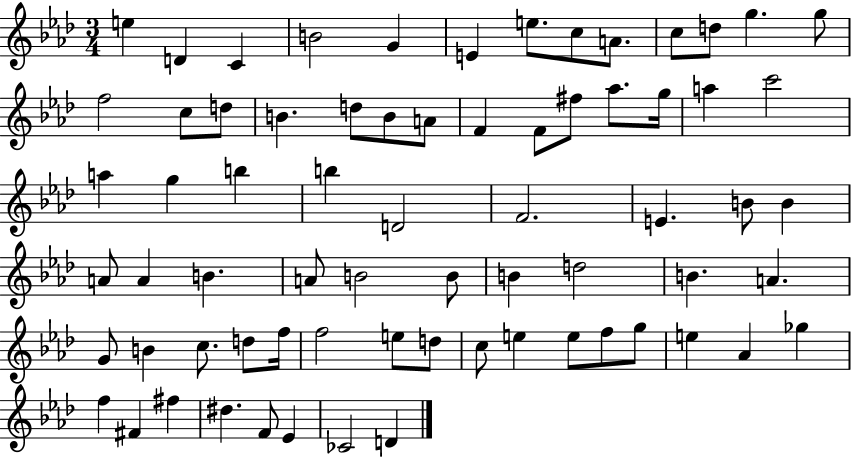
E5/q D4/q C4/q B4/h G4/q E4/q E5/e. C5/e A4/e. C5/e D5/e G5/q. G5/e F5/h C5/e D5/e B4/q. D5/e B4/e A4/e F4/q F4/e F#5/e Ab5/e. G5/s A5/q C6/h A5/q G5/q B5/q B5/q D4/h F4/h. E4/q. B4/e B4/q A4/e A4/q B4/q. A4/e B4/h B4/e B4/q D5/h B4/q. A4/q. G4/e B4/q C5/e. D5/e F5/s F5/h E5/e D5/e C5/e E5/q E5/e F5/e G5/e E5/q Ab4/q Gb5/q F5/q F#4/q F#5/q D#5/q. F4/e Eb4/q Cb4/h D4/q